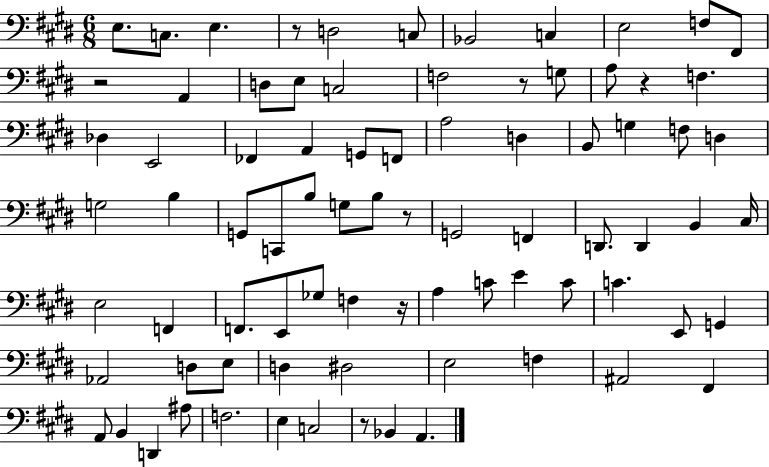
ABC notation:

X:1
T:
M:6/8
L:1/8
K:E clef=bass
E,3/2 =C,3/2 E,3 | z =D,4 =C, | _B,,4 =C,2 | E,4 =F, ^F,, |
z4 A,,2 | =D, E, =C,4 | =F,4 z =G, | A, z2 =F,3 |
_D,2 E,,4 | _F,,2 A,,2 =G,, =F,, | A,4 =D,2 | B,, =G,2 =F, =D,2 |
=G,4 B,2 | =G,, =C,, B, =G, B, z | =G,,4 =F,,2 | =D,,3/2 =D,,2 B,,2 C,/2 |
E,4 =F,,2 | =F,,3/2 E,, _G, =F,2 z/2 | A,2 =C E2 =C | =C3 E,, =G,,2 |
_A,,4 =D, E, | =D,2 ^D,4 | E,4 =F,2 | ^A,,4 F,,2 |
A,, B,,2 =D,,2 ^A, | =F,6 | E,2 =C,4 | z _B,,2 A,,3 |]